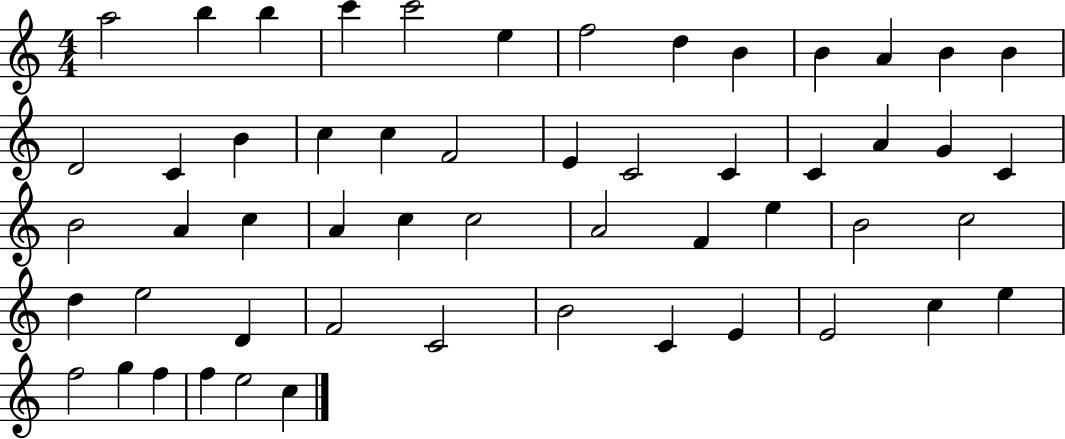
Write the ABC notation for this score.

X:1
T:
M:4/4
L:1/8
K:C
a4 b2 b2 | c'2 c'4 e2 | f4 d2 B2 | B2 A2 B2 B2 |
D4 C2 B2 | c2 c2 F4 | E2 C4 C2 | C2 A2 G2 C2 |
B4 A2 c2 | A2 c2 c4 | A4 F2 e2 | B4 c4 |
d2 e4 D2 | F4 C4 | B4 C2 E2 | E4 c2 e2 |
f4 g2 f2 | f2 e4 c2 |]